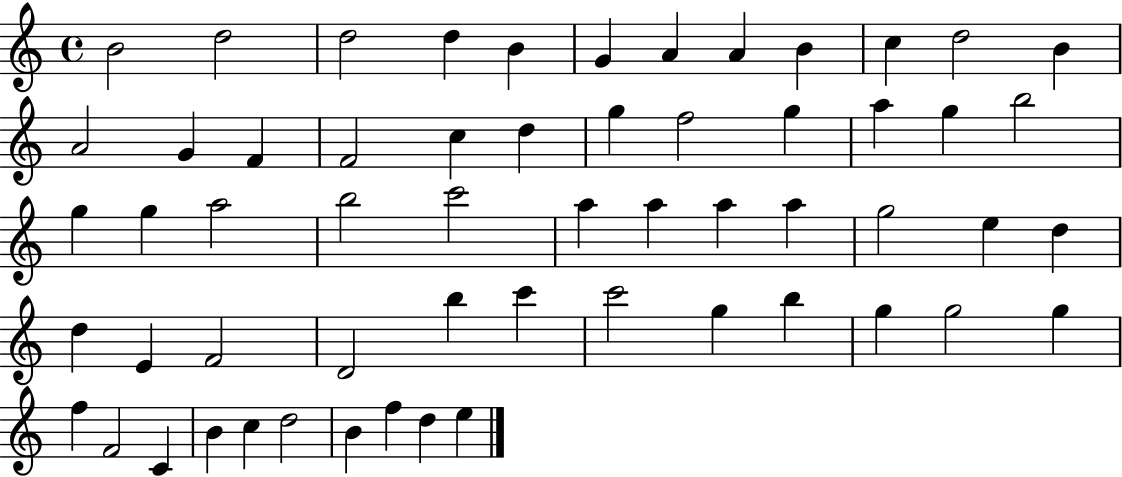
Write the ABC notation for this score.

X:1
T:
M:C
L:1/8
K:C
B4 d4 | d4 d2 B2 | G2 A2 A2 B2 | c2 d4 B2 |
A4 G2 F2 | F4 c2 d2 | g2 f4 g2 | a2 g2 b4 |
g2 g2 a4 | b4 c'4 | a2 a2 a2 a2 | g4 e2 d2 |
d2 E2 F4 | D4 b2 c'2 | c'4 g2 b2 | g2 g4 g2 |
f2 F4 C2 | B2 c2 d4 | B2 f2 d2 e2 |]